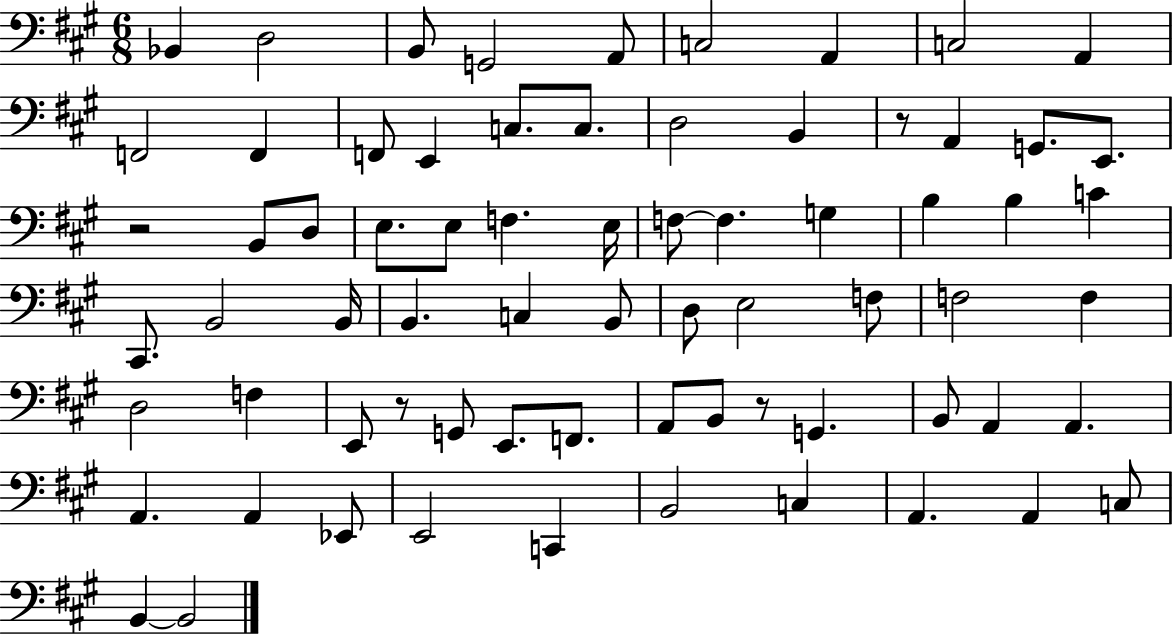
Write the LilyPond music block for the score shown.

{
  \clef bass
  \numericTimeSignature
  \time 6/8
  \key a \major
  bes,4 d2 | b,8 g,2 a,8 | c2 a,4 | c2 a,4 | \break f,2 f,4 | f,8 e,4 c8. c8. | d2 b,4 | r8 a,4 g,8. e,8. | \break r2 b,8 d8 | e8. e8 f4. e16 | f8~ f4. g4 | b4 b4 c'4 | \break cis,8. b,2 b,16 | b,4. c4 b,8 | d8 e2 f8 | f2 f4 | \break d2 f4 | e,8 r8 g,8 e,8. f,8. | a,8 b,8 r8 g,4. | b,8 a,4 a,4. | \break a,4. a,4 ees,8 | e,2 c,4 | b,2 c4 | a,4. a,4 c8 | \break b,4~ b,2 | \bar "|."
}